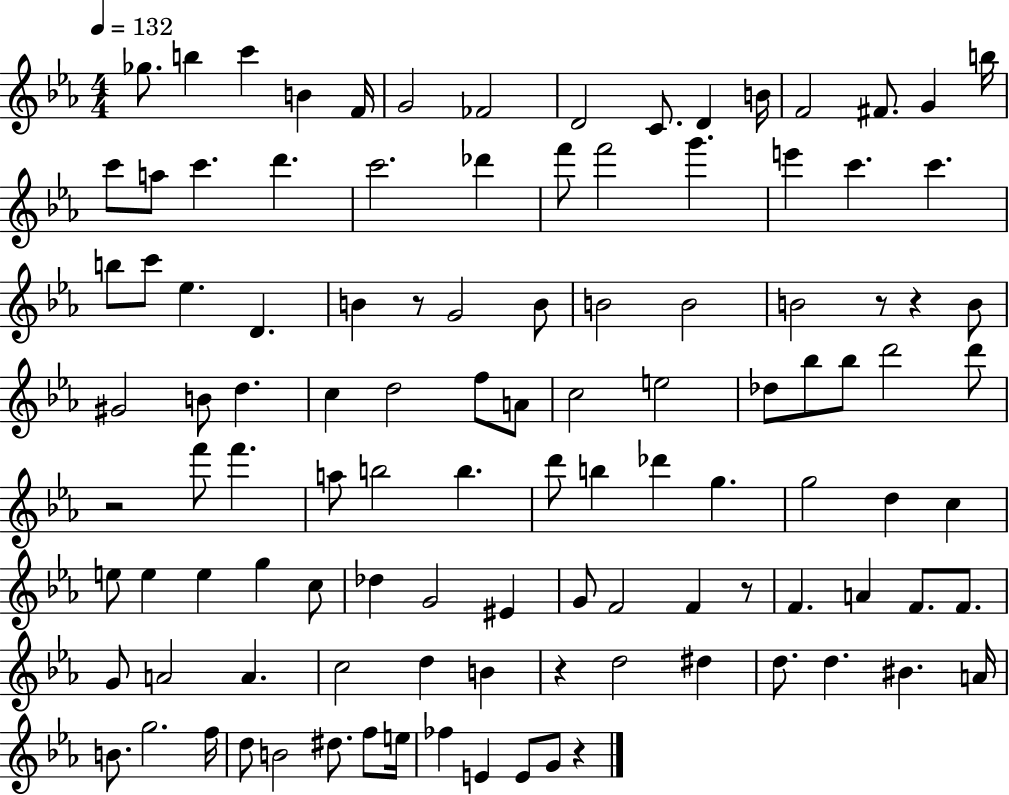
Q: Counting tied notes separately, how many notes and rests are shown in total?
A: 110